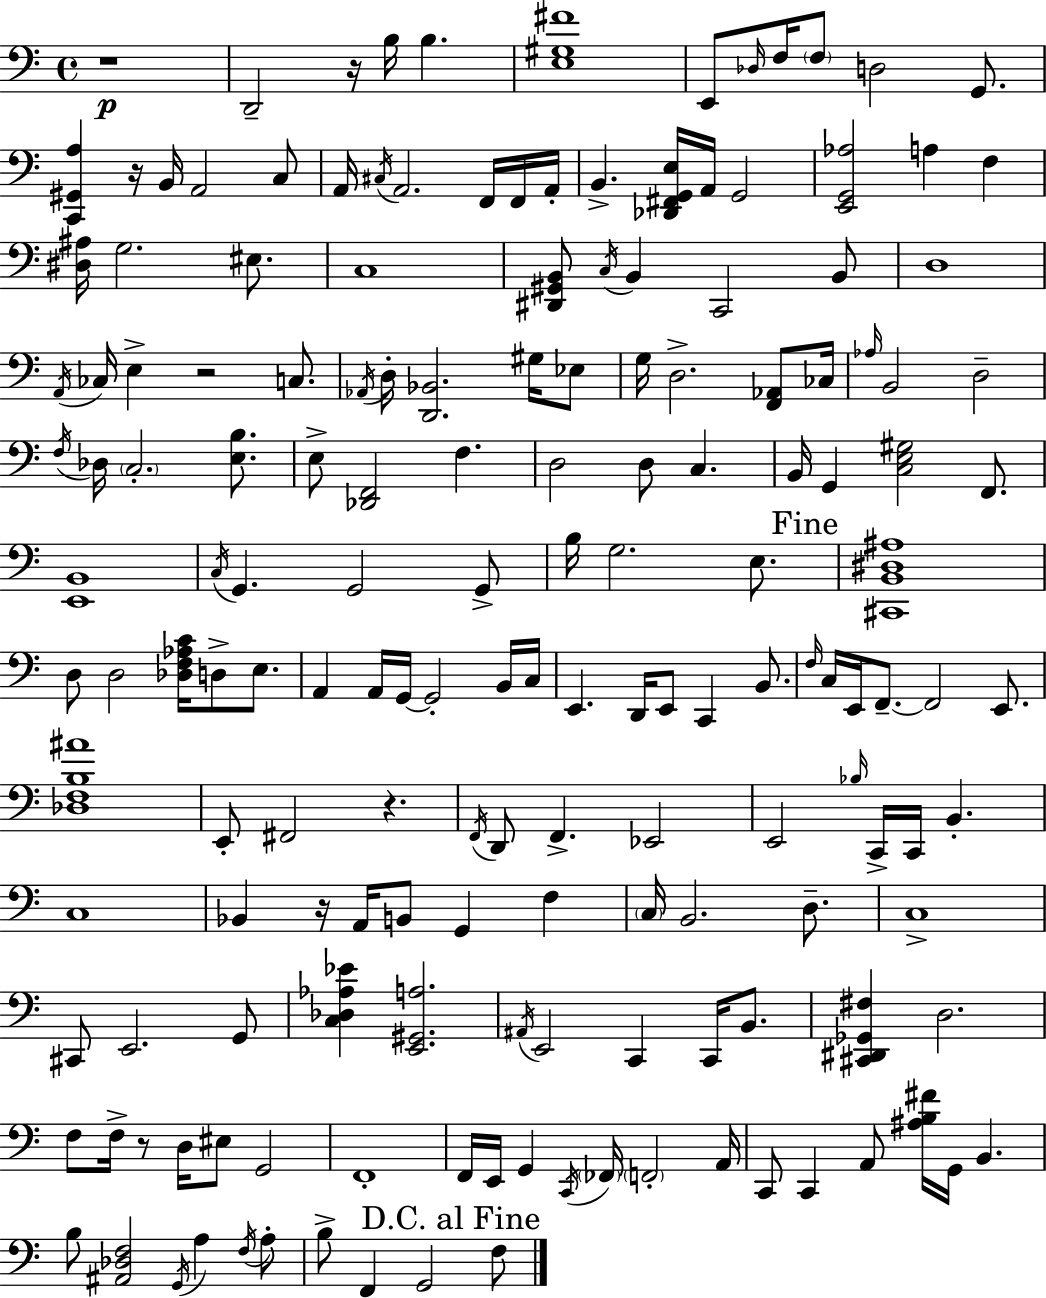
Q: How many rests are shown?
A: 7